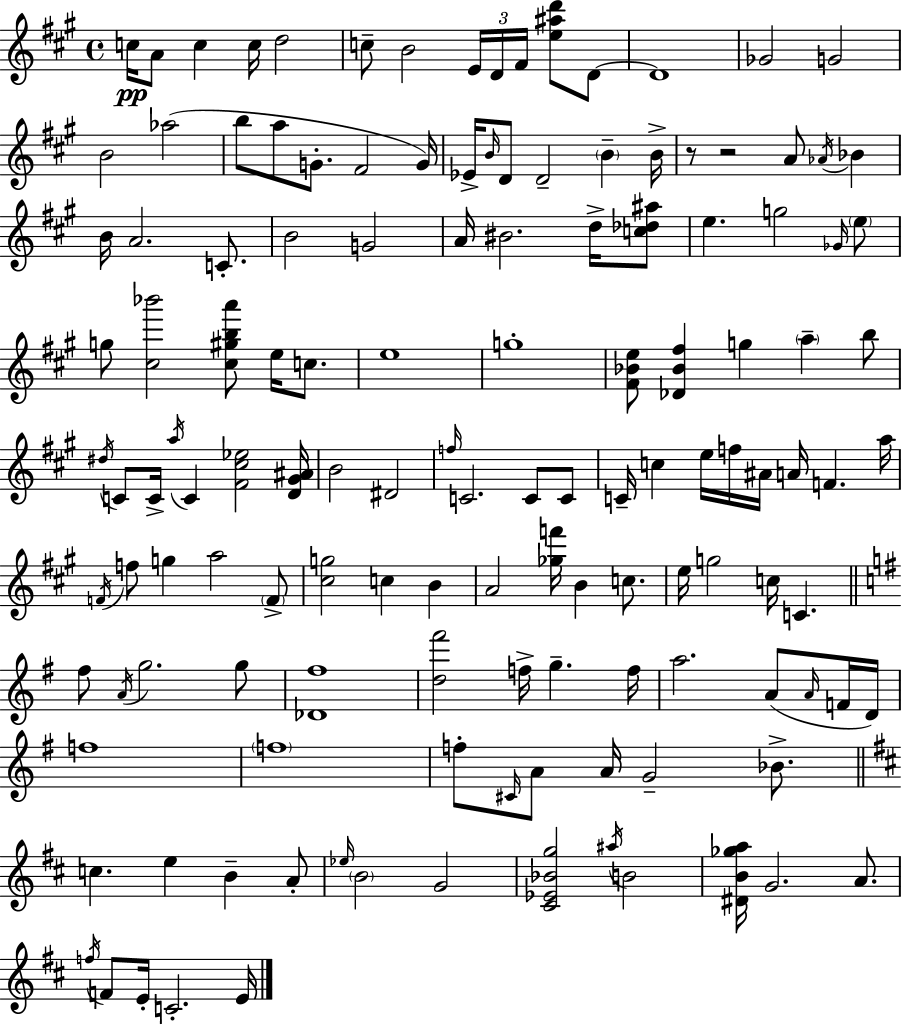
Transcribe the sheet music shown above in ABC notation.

X:1
T:
M:C
L:1/8
K:A
!pp!=c/2 A =c2 =c/2 d4 | !tenuto!=c B4 (3E/2 D/2 F/2 [e^ad'] D- | D8 | _G4 =G4 |
B4 (_a4 | b a .=G3/2 F4 =G/2) | !accent!_E/2 {B/2} D !tenuto!D4 !tenuto!B2 !accent!B/2 | z z4 A {/_A/2} _B2 |
B/2 A6 .=C3/2 | B4 =G4 | A/2 ^B6 !accent!d/2 [=c_d^a] | e3 =g4 {_G/2} e |
=g [c_b']4 [c^g=ba'] e/2 =c3/2 | e8 | .=g8 | [F_Be] [_D_Bf]2 =g2 !tenuto!a2 =b |
{/^d/2} =C !accent!=C/2 {/a/2} =C2 [F^c_e]4 [=DG^A]/2 | B4 ^D4 | {=f/2} =C6 =C =C | !tenuto!=C/2 =c2 e/2 =f/2 ^A/2 =A/2 =F3 =a/2 |
{/=F/2} =f =g2 a4 !accent!=F | [c=g]4 =c2 B2 | A4 [_g=f']/2 B2 =c3/2 | e/2 =g4 =c/2 =C3 ||
K:G
f {/A/2} g6 g | [_Df]8 | [df']4 !accent!=f/2 !tenuto!g3 =f/2 | a6 (A {A/2} =F/2 D/2) |
=f8 | =f8 | .=f {^C/2} A A/2 !tenuto!G4 !accent!_B3/2 ||
K:D
=c3 e2 !tenuto!B2 .A | {_e/2} B4 G4 | [C_E_Bg]4 {/^a/2} =B4 | [^DB_ga]/2 =G6 A3/2 |
{/=f/2} =F .E/2 .=C6 E/2 |]